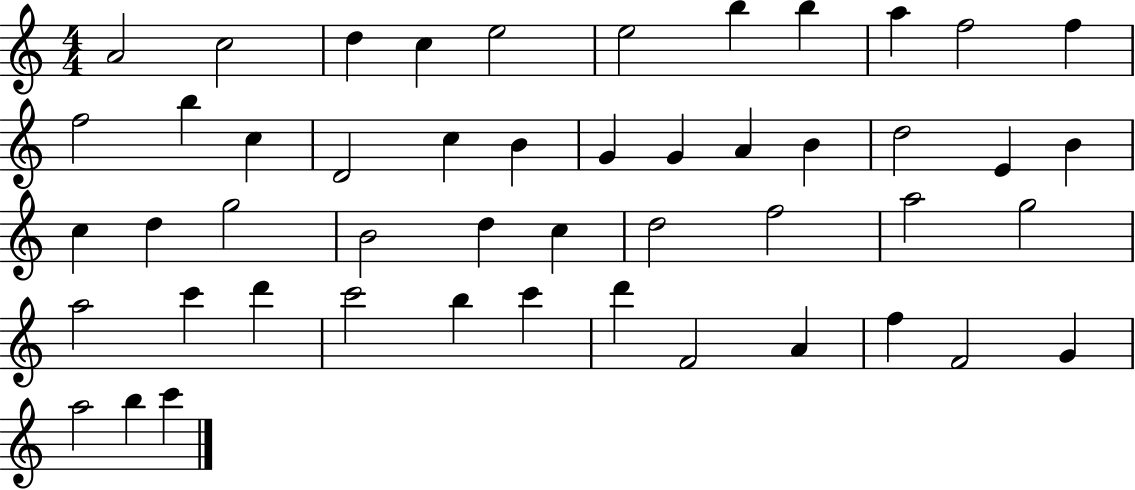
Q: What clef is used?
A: treble